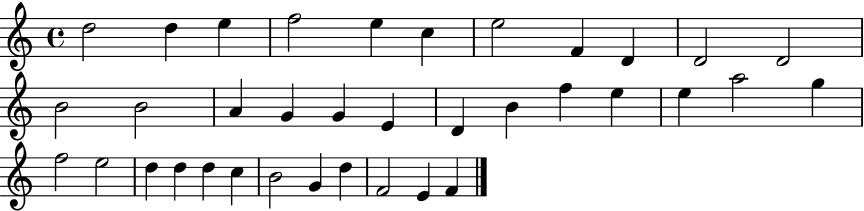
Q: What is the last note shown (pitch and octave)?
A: F4